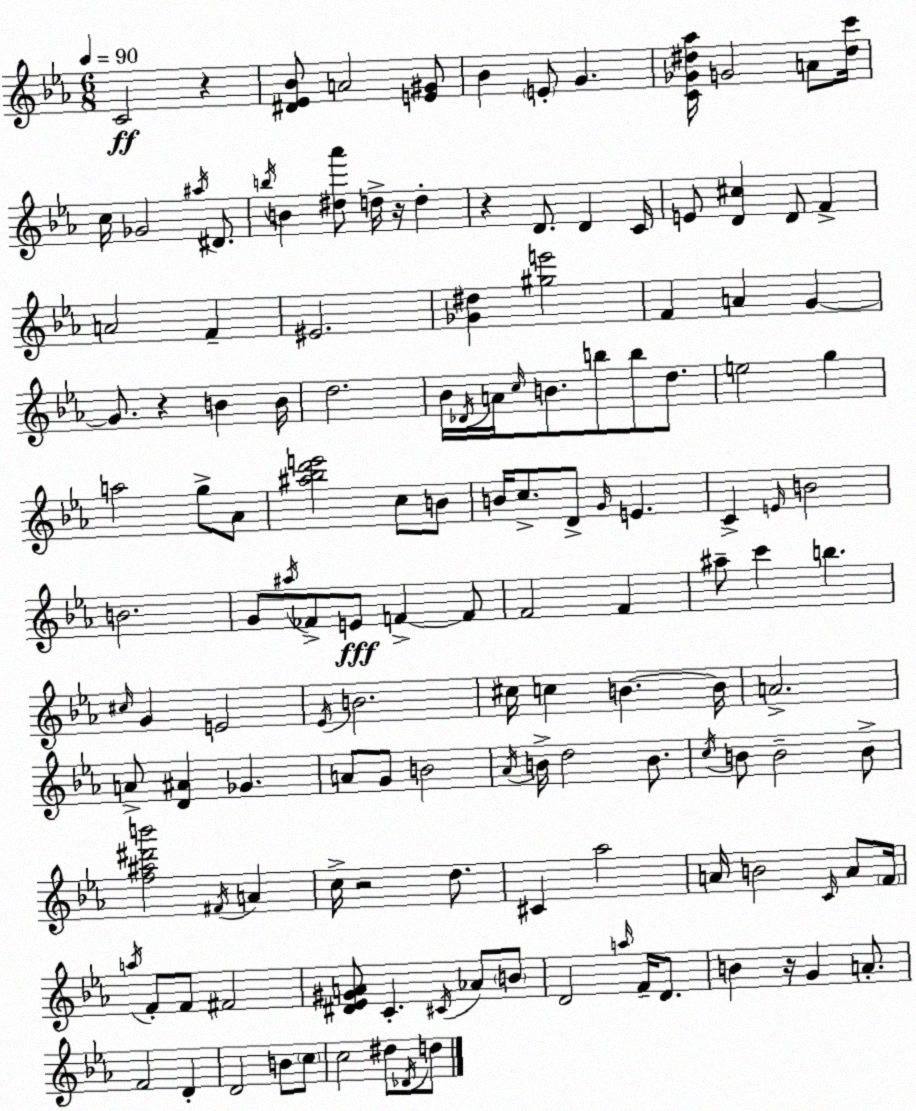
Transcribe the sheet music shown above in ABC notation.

X:1
T:
M:6/8
L:1/8
Q:1/4=90
K:Eb
!ff!C4 z2 | [^DEB] =A4 [=E^G] | B2 .=E G3 | [C_G^da]/2 =G4 =A [^dc']/2 |
c/2 _G4 {/^a/2} ^D3/2 | {/=b/2} =B2 [^da'] !accent!=d/2 z/2 .=d2 | z2 D3/2 D2 C/2 | =E [D^c]2 D !accent!F2 |
=A4 !tenuto!F2 | ^E6 | [_G^d]2 [^g=e']4 | F2 =A2 G2- |
G3/2 z2 =B2 =B/2 | d6 | B/2 {/_D/2} =A/2 {c/2} =B3/2 =b =b =d3/2 | =e4 g2 |
=a4 !accent!g _A | [^abd'=e']4 c =B | =B/2 !accent!c3/2 !accent!D {G/2} =E3 | !accent!C2 {=E/2} =B4 |
=B6 | G {/^a/2} !accent!_F !fff!=E !accent!=F2- =F | F4 F2 | !tenuto!^a c'2 =b3 |
{^c/2} G2 =E4 | {/E/2} =B6 | ^c/2 =c2 =B3- =B/2 | !accent!=A6 |
!accent!=A [D^A]2 _G3 | =A G =B4 | {/A/2} !accent!=B/2 d4 =B3/2 | {/c/2} =B !tenuto!=B4 !accent!=B |
[f^a^d'=b']4 {/^F/2} =A2 | !accent!c/2 z4 d3/2 | ^C2 a4 | =A/2 =B4 {C/2} =A F/2 |
{/=a/2} .F F ^F4 | [^DE^G=A] .C3 {/^C/2} _A =B | D4 {=a/2} !tenuto!F/2 D3/2 | =B2 z/2 G2 .=A3/2 |
F4 .D2 | D4 =B c | c4 ^d {/_D/2} =d |]